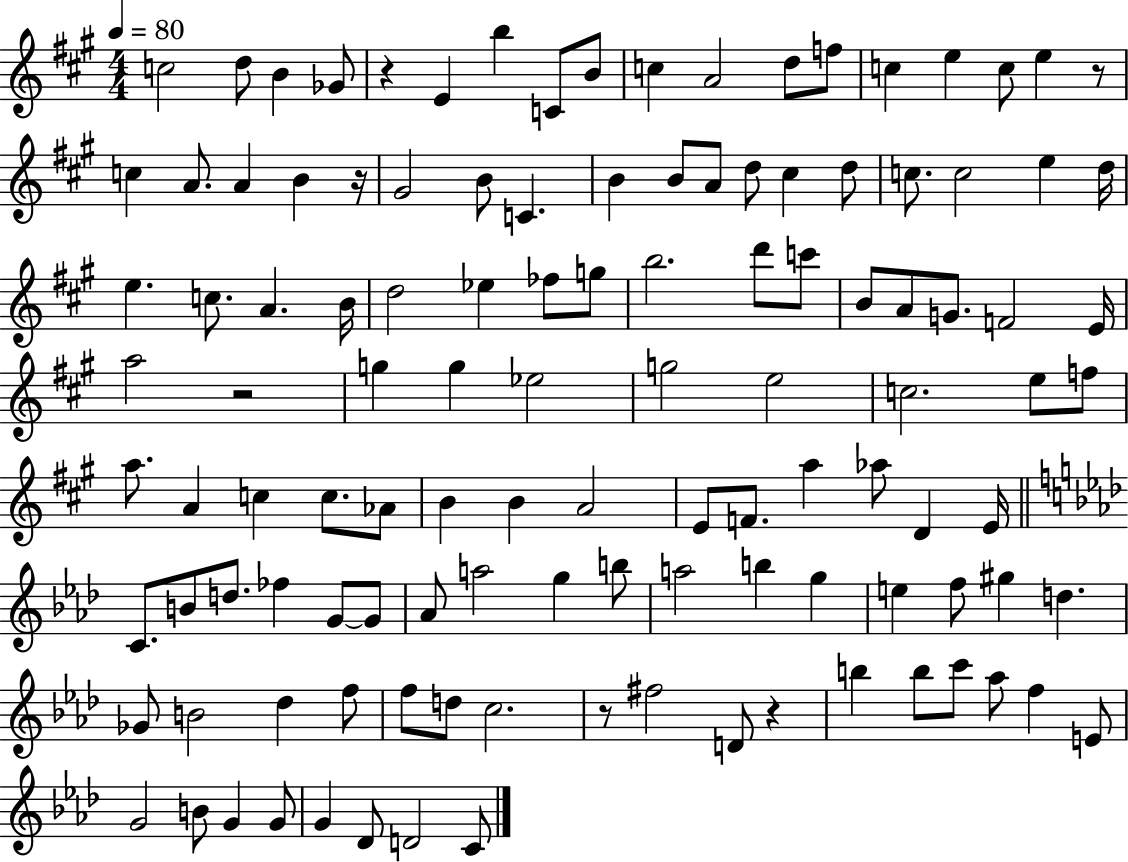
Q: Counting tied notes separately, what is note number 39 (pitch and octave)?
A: Eb5